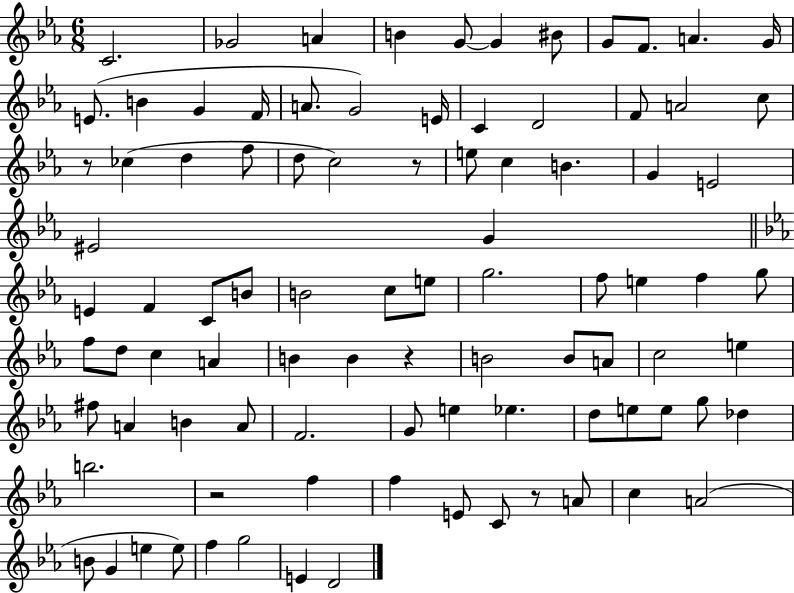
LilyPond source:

{
  \clef treble
  \numericTimeSignature
  \time 6/8
  \key ees \major
  c'2. | ges'2 a'4 | b'4 g'8~ g'4 bis'8 | g'8 f'8. a'4. g'16 | \break e'8.( b'4 g'4 f'16 | a'8. g'2) e'16 | c'4 d'2 | f'8 a'2 c''8 | \break r8 ces''4( d''4 f''8 | d''8 c''2) r8 | e''8 c''4 b'4. | g'4 e'2 | \break eis'2 g'4 | \bar "||" \break \key ees \major e'4 f'4 c'8 b'8 | b'2 c''8 e''8 | g''2. | f''8 e''4 f''4 g''8 | \break f''8 d''8 c''4 a'4 | b'4 b'4 r4 | b'2 b'8 a'8 | c''2 e''4 | \break fis''8 a'4 b'4 a'8 | f'2. | g'8 e''4 ees''4. | d''8 e''8 e''8 g''8 des''4 | \break b''2. | r2 f''4 | f''4 e'8 c'8 r8 a'8 | c''4 a'2( | \break b'8 g'4 e''4 e''8) | f''4 g''2 | e'4 d'2 | \bar "|."
}